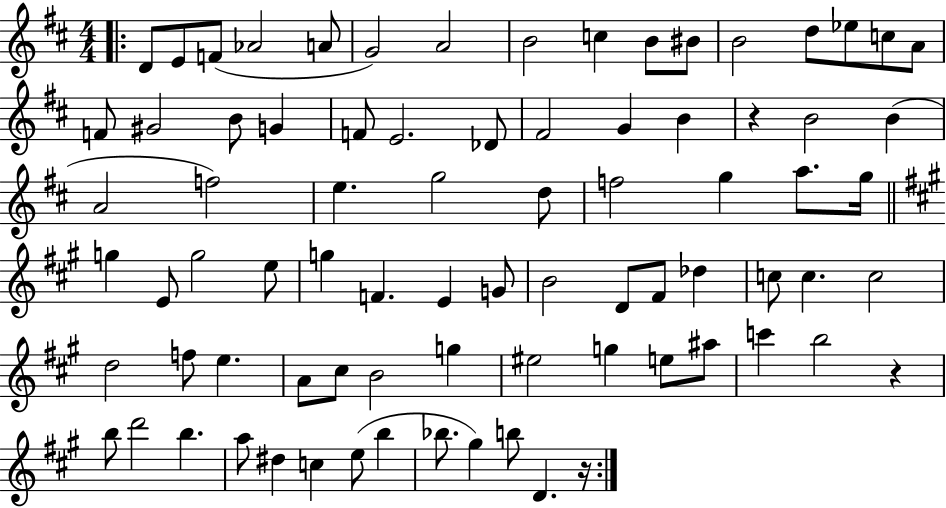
{
  \clef treble
  \numericTimeSignature
  \time 4/4
  \key d \major
  \repeat volta 2 { \bar ".|:" d'8 e'8 f'8( aes'2 a'8 | g'2) a'2 | b'2 c''4 b'8 bis'8 | b'2 d''8 ees''8 c''8 a'8 | \break f'8 gis'2 b'8 g'4 | f'8 e'2. des'8 | fis'2 g'4 b'4 | r4 b'2 b'4( | \break a'2 f''2) | e''4. g''2 d''8 | f''2 g''4 a''8. g''16 | \bar "||" \break \key a \major g''4 e'8 g''2 e''8 | g''4 f'4. e'4 g'8 | b'2 d'8 fis'8 des''4 | c''8 c''4. c''2 | \break d''2 f''8 e''4. | a'8 cis''8 b'2 g''4 | eis''2 g''4 e''8 ais''8 | c'''4 b''2 r4 | \break b''8 d'''2 b''4. | a''8 dis''4 c''4 e''8( b''4 | bes''8. gis''4) b''8 d'4. r16 | }
}